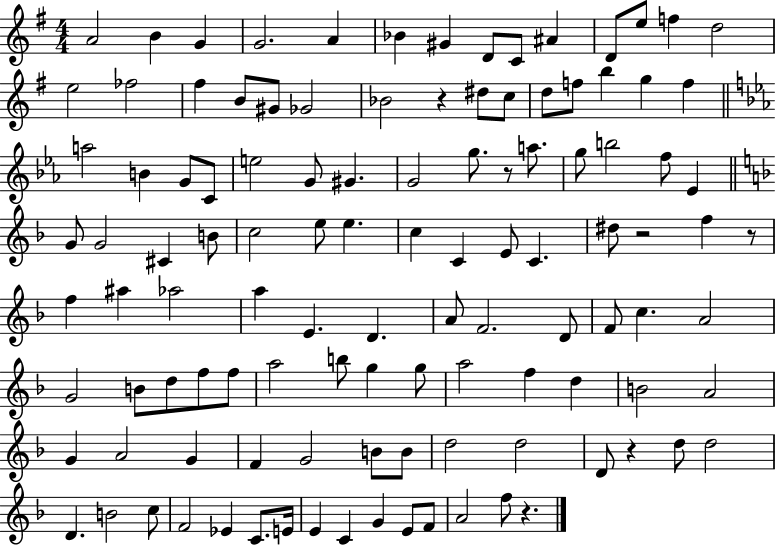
X:1
T:
M:4/4
L:1/8
K:G
A4 B2 G2 | G6 A2 | _B2 ^G2 D C ^A2 | D e =f2 d4 |
e4 _f4 | f2 B ^G _G4 | _B4 z2 ^d c | d =f b2 g2 =f2 ||
K:Cm
=a4 =B2 G C | =e4 G ^G3 | G4 g3/2 z =a3/2 | g =b4 f E2 ||
K:F
G G4 ^C2 =B | c4 e e3 | c2 C2 E C3 | ^d z4 f2 z |
f2 ^a2 _a4 | a2 E3 D3 | A F6 D | F c3 A4 |
G4 =B d f f | a4 =b g2 g | a4 f2 d2 | =B4 A4 |
G2 A4 G2 | F2 G4 =B =B | d4 d4 | D z2 d d4 |
D3 =B4 c | F4 _E2 C3/2 =E/2 | E2 C2 G2 E F | A4 f z3 |]